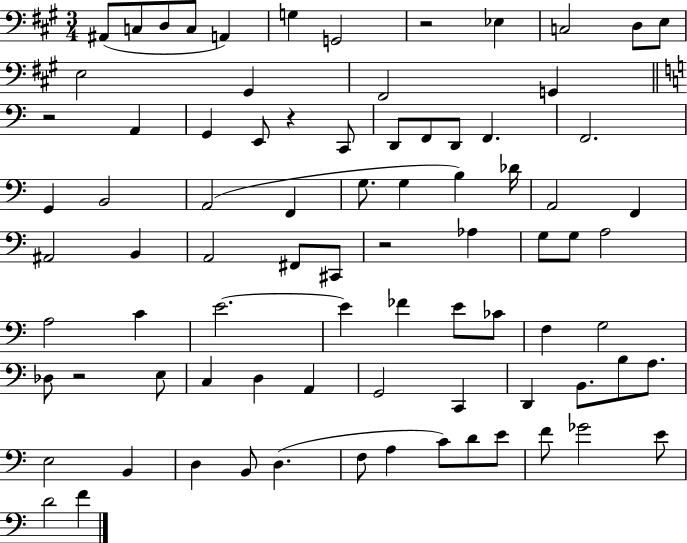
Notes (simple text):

A#2/e C3/e D3/e C3/e A2/q G3/q G2/h R/h Eb3/q C3/h D3/e E3/e E3/h G#2/q F#2/h G2/q R/h A2/q G2/q E2/e R/q C2/e D2/e F2/e D2/e F2/q. F2/h. G2/q B2/h A2/h F2/q G3/e. G3/q B3/q Db4/s A2/h F2/q A#2/h B2/q A2/h F#2/e C#2/e R/h Ab3/q G3/e G3/e A3/h A3/h C4/q E4/h. E4/q Fb4/q E4/e Cb4/e F3/q G3/h Db3/e R/h E3/e C3/q D3/q A2/q G2/h C2/q D2/q B2/e. B3/e A3/e. E3/h B2/q D3/q B2/e D3/q. F3/e A3/q C4/e D4/e E4/e F4/e Gb4/h E4/e D4/h F4/q